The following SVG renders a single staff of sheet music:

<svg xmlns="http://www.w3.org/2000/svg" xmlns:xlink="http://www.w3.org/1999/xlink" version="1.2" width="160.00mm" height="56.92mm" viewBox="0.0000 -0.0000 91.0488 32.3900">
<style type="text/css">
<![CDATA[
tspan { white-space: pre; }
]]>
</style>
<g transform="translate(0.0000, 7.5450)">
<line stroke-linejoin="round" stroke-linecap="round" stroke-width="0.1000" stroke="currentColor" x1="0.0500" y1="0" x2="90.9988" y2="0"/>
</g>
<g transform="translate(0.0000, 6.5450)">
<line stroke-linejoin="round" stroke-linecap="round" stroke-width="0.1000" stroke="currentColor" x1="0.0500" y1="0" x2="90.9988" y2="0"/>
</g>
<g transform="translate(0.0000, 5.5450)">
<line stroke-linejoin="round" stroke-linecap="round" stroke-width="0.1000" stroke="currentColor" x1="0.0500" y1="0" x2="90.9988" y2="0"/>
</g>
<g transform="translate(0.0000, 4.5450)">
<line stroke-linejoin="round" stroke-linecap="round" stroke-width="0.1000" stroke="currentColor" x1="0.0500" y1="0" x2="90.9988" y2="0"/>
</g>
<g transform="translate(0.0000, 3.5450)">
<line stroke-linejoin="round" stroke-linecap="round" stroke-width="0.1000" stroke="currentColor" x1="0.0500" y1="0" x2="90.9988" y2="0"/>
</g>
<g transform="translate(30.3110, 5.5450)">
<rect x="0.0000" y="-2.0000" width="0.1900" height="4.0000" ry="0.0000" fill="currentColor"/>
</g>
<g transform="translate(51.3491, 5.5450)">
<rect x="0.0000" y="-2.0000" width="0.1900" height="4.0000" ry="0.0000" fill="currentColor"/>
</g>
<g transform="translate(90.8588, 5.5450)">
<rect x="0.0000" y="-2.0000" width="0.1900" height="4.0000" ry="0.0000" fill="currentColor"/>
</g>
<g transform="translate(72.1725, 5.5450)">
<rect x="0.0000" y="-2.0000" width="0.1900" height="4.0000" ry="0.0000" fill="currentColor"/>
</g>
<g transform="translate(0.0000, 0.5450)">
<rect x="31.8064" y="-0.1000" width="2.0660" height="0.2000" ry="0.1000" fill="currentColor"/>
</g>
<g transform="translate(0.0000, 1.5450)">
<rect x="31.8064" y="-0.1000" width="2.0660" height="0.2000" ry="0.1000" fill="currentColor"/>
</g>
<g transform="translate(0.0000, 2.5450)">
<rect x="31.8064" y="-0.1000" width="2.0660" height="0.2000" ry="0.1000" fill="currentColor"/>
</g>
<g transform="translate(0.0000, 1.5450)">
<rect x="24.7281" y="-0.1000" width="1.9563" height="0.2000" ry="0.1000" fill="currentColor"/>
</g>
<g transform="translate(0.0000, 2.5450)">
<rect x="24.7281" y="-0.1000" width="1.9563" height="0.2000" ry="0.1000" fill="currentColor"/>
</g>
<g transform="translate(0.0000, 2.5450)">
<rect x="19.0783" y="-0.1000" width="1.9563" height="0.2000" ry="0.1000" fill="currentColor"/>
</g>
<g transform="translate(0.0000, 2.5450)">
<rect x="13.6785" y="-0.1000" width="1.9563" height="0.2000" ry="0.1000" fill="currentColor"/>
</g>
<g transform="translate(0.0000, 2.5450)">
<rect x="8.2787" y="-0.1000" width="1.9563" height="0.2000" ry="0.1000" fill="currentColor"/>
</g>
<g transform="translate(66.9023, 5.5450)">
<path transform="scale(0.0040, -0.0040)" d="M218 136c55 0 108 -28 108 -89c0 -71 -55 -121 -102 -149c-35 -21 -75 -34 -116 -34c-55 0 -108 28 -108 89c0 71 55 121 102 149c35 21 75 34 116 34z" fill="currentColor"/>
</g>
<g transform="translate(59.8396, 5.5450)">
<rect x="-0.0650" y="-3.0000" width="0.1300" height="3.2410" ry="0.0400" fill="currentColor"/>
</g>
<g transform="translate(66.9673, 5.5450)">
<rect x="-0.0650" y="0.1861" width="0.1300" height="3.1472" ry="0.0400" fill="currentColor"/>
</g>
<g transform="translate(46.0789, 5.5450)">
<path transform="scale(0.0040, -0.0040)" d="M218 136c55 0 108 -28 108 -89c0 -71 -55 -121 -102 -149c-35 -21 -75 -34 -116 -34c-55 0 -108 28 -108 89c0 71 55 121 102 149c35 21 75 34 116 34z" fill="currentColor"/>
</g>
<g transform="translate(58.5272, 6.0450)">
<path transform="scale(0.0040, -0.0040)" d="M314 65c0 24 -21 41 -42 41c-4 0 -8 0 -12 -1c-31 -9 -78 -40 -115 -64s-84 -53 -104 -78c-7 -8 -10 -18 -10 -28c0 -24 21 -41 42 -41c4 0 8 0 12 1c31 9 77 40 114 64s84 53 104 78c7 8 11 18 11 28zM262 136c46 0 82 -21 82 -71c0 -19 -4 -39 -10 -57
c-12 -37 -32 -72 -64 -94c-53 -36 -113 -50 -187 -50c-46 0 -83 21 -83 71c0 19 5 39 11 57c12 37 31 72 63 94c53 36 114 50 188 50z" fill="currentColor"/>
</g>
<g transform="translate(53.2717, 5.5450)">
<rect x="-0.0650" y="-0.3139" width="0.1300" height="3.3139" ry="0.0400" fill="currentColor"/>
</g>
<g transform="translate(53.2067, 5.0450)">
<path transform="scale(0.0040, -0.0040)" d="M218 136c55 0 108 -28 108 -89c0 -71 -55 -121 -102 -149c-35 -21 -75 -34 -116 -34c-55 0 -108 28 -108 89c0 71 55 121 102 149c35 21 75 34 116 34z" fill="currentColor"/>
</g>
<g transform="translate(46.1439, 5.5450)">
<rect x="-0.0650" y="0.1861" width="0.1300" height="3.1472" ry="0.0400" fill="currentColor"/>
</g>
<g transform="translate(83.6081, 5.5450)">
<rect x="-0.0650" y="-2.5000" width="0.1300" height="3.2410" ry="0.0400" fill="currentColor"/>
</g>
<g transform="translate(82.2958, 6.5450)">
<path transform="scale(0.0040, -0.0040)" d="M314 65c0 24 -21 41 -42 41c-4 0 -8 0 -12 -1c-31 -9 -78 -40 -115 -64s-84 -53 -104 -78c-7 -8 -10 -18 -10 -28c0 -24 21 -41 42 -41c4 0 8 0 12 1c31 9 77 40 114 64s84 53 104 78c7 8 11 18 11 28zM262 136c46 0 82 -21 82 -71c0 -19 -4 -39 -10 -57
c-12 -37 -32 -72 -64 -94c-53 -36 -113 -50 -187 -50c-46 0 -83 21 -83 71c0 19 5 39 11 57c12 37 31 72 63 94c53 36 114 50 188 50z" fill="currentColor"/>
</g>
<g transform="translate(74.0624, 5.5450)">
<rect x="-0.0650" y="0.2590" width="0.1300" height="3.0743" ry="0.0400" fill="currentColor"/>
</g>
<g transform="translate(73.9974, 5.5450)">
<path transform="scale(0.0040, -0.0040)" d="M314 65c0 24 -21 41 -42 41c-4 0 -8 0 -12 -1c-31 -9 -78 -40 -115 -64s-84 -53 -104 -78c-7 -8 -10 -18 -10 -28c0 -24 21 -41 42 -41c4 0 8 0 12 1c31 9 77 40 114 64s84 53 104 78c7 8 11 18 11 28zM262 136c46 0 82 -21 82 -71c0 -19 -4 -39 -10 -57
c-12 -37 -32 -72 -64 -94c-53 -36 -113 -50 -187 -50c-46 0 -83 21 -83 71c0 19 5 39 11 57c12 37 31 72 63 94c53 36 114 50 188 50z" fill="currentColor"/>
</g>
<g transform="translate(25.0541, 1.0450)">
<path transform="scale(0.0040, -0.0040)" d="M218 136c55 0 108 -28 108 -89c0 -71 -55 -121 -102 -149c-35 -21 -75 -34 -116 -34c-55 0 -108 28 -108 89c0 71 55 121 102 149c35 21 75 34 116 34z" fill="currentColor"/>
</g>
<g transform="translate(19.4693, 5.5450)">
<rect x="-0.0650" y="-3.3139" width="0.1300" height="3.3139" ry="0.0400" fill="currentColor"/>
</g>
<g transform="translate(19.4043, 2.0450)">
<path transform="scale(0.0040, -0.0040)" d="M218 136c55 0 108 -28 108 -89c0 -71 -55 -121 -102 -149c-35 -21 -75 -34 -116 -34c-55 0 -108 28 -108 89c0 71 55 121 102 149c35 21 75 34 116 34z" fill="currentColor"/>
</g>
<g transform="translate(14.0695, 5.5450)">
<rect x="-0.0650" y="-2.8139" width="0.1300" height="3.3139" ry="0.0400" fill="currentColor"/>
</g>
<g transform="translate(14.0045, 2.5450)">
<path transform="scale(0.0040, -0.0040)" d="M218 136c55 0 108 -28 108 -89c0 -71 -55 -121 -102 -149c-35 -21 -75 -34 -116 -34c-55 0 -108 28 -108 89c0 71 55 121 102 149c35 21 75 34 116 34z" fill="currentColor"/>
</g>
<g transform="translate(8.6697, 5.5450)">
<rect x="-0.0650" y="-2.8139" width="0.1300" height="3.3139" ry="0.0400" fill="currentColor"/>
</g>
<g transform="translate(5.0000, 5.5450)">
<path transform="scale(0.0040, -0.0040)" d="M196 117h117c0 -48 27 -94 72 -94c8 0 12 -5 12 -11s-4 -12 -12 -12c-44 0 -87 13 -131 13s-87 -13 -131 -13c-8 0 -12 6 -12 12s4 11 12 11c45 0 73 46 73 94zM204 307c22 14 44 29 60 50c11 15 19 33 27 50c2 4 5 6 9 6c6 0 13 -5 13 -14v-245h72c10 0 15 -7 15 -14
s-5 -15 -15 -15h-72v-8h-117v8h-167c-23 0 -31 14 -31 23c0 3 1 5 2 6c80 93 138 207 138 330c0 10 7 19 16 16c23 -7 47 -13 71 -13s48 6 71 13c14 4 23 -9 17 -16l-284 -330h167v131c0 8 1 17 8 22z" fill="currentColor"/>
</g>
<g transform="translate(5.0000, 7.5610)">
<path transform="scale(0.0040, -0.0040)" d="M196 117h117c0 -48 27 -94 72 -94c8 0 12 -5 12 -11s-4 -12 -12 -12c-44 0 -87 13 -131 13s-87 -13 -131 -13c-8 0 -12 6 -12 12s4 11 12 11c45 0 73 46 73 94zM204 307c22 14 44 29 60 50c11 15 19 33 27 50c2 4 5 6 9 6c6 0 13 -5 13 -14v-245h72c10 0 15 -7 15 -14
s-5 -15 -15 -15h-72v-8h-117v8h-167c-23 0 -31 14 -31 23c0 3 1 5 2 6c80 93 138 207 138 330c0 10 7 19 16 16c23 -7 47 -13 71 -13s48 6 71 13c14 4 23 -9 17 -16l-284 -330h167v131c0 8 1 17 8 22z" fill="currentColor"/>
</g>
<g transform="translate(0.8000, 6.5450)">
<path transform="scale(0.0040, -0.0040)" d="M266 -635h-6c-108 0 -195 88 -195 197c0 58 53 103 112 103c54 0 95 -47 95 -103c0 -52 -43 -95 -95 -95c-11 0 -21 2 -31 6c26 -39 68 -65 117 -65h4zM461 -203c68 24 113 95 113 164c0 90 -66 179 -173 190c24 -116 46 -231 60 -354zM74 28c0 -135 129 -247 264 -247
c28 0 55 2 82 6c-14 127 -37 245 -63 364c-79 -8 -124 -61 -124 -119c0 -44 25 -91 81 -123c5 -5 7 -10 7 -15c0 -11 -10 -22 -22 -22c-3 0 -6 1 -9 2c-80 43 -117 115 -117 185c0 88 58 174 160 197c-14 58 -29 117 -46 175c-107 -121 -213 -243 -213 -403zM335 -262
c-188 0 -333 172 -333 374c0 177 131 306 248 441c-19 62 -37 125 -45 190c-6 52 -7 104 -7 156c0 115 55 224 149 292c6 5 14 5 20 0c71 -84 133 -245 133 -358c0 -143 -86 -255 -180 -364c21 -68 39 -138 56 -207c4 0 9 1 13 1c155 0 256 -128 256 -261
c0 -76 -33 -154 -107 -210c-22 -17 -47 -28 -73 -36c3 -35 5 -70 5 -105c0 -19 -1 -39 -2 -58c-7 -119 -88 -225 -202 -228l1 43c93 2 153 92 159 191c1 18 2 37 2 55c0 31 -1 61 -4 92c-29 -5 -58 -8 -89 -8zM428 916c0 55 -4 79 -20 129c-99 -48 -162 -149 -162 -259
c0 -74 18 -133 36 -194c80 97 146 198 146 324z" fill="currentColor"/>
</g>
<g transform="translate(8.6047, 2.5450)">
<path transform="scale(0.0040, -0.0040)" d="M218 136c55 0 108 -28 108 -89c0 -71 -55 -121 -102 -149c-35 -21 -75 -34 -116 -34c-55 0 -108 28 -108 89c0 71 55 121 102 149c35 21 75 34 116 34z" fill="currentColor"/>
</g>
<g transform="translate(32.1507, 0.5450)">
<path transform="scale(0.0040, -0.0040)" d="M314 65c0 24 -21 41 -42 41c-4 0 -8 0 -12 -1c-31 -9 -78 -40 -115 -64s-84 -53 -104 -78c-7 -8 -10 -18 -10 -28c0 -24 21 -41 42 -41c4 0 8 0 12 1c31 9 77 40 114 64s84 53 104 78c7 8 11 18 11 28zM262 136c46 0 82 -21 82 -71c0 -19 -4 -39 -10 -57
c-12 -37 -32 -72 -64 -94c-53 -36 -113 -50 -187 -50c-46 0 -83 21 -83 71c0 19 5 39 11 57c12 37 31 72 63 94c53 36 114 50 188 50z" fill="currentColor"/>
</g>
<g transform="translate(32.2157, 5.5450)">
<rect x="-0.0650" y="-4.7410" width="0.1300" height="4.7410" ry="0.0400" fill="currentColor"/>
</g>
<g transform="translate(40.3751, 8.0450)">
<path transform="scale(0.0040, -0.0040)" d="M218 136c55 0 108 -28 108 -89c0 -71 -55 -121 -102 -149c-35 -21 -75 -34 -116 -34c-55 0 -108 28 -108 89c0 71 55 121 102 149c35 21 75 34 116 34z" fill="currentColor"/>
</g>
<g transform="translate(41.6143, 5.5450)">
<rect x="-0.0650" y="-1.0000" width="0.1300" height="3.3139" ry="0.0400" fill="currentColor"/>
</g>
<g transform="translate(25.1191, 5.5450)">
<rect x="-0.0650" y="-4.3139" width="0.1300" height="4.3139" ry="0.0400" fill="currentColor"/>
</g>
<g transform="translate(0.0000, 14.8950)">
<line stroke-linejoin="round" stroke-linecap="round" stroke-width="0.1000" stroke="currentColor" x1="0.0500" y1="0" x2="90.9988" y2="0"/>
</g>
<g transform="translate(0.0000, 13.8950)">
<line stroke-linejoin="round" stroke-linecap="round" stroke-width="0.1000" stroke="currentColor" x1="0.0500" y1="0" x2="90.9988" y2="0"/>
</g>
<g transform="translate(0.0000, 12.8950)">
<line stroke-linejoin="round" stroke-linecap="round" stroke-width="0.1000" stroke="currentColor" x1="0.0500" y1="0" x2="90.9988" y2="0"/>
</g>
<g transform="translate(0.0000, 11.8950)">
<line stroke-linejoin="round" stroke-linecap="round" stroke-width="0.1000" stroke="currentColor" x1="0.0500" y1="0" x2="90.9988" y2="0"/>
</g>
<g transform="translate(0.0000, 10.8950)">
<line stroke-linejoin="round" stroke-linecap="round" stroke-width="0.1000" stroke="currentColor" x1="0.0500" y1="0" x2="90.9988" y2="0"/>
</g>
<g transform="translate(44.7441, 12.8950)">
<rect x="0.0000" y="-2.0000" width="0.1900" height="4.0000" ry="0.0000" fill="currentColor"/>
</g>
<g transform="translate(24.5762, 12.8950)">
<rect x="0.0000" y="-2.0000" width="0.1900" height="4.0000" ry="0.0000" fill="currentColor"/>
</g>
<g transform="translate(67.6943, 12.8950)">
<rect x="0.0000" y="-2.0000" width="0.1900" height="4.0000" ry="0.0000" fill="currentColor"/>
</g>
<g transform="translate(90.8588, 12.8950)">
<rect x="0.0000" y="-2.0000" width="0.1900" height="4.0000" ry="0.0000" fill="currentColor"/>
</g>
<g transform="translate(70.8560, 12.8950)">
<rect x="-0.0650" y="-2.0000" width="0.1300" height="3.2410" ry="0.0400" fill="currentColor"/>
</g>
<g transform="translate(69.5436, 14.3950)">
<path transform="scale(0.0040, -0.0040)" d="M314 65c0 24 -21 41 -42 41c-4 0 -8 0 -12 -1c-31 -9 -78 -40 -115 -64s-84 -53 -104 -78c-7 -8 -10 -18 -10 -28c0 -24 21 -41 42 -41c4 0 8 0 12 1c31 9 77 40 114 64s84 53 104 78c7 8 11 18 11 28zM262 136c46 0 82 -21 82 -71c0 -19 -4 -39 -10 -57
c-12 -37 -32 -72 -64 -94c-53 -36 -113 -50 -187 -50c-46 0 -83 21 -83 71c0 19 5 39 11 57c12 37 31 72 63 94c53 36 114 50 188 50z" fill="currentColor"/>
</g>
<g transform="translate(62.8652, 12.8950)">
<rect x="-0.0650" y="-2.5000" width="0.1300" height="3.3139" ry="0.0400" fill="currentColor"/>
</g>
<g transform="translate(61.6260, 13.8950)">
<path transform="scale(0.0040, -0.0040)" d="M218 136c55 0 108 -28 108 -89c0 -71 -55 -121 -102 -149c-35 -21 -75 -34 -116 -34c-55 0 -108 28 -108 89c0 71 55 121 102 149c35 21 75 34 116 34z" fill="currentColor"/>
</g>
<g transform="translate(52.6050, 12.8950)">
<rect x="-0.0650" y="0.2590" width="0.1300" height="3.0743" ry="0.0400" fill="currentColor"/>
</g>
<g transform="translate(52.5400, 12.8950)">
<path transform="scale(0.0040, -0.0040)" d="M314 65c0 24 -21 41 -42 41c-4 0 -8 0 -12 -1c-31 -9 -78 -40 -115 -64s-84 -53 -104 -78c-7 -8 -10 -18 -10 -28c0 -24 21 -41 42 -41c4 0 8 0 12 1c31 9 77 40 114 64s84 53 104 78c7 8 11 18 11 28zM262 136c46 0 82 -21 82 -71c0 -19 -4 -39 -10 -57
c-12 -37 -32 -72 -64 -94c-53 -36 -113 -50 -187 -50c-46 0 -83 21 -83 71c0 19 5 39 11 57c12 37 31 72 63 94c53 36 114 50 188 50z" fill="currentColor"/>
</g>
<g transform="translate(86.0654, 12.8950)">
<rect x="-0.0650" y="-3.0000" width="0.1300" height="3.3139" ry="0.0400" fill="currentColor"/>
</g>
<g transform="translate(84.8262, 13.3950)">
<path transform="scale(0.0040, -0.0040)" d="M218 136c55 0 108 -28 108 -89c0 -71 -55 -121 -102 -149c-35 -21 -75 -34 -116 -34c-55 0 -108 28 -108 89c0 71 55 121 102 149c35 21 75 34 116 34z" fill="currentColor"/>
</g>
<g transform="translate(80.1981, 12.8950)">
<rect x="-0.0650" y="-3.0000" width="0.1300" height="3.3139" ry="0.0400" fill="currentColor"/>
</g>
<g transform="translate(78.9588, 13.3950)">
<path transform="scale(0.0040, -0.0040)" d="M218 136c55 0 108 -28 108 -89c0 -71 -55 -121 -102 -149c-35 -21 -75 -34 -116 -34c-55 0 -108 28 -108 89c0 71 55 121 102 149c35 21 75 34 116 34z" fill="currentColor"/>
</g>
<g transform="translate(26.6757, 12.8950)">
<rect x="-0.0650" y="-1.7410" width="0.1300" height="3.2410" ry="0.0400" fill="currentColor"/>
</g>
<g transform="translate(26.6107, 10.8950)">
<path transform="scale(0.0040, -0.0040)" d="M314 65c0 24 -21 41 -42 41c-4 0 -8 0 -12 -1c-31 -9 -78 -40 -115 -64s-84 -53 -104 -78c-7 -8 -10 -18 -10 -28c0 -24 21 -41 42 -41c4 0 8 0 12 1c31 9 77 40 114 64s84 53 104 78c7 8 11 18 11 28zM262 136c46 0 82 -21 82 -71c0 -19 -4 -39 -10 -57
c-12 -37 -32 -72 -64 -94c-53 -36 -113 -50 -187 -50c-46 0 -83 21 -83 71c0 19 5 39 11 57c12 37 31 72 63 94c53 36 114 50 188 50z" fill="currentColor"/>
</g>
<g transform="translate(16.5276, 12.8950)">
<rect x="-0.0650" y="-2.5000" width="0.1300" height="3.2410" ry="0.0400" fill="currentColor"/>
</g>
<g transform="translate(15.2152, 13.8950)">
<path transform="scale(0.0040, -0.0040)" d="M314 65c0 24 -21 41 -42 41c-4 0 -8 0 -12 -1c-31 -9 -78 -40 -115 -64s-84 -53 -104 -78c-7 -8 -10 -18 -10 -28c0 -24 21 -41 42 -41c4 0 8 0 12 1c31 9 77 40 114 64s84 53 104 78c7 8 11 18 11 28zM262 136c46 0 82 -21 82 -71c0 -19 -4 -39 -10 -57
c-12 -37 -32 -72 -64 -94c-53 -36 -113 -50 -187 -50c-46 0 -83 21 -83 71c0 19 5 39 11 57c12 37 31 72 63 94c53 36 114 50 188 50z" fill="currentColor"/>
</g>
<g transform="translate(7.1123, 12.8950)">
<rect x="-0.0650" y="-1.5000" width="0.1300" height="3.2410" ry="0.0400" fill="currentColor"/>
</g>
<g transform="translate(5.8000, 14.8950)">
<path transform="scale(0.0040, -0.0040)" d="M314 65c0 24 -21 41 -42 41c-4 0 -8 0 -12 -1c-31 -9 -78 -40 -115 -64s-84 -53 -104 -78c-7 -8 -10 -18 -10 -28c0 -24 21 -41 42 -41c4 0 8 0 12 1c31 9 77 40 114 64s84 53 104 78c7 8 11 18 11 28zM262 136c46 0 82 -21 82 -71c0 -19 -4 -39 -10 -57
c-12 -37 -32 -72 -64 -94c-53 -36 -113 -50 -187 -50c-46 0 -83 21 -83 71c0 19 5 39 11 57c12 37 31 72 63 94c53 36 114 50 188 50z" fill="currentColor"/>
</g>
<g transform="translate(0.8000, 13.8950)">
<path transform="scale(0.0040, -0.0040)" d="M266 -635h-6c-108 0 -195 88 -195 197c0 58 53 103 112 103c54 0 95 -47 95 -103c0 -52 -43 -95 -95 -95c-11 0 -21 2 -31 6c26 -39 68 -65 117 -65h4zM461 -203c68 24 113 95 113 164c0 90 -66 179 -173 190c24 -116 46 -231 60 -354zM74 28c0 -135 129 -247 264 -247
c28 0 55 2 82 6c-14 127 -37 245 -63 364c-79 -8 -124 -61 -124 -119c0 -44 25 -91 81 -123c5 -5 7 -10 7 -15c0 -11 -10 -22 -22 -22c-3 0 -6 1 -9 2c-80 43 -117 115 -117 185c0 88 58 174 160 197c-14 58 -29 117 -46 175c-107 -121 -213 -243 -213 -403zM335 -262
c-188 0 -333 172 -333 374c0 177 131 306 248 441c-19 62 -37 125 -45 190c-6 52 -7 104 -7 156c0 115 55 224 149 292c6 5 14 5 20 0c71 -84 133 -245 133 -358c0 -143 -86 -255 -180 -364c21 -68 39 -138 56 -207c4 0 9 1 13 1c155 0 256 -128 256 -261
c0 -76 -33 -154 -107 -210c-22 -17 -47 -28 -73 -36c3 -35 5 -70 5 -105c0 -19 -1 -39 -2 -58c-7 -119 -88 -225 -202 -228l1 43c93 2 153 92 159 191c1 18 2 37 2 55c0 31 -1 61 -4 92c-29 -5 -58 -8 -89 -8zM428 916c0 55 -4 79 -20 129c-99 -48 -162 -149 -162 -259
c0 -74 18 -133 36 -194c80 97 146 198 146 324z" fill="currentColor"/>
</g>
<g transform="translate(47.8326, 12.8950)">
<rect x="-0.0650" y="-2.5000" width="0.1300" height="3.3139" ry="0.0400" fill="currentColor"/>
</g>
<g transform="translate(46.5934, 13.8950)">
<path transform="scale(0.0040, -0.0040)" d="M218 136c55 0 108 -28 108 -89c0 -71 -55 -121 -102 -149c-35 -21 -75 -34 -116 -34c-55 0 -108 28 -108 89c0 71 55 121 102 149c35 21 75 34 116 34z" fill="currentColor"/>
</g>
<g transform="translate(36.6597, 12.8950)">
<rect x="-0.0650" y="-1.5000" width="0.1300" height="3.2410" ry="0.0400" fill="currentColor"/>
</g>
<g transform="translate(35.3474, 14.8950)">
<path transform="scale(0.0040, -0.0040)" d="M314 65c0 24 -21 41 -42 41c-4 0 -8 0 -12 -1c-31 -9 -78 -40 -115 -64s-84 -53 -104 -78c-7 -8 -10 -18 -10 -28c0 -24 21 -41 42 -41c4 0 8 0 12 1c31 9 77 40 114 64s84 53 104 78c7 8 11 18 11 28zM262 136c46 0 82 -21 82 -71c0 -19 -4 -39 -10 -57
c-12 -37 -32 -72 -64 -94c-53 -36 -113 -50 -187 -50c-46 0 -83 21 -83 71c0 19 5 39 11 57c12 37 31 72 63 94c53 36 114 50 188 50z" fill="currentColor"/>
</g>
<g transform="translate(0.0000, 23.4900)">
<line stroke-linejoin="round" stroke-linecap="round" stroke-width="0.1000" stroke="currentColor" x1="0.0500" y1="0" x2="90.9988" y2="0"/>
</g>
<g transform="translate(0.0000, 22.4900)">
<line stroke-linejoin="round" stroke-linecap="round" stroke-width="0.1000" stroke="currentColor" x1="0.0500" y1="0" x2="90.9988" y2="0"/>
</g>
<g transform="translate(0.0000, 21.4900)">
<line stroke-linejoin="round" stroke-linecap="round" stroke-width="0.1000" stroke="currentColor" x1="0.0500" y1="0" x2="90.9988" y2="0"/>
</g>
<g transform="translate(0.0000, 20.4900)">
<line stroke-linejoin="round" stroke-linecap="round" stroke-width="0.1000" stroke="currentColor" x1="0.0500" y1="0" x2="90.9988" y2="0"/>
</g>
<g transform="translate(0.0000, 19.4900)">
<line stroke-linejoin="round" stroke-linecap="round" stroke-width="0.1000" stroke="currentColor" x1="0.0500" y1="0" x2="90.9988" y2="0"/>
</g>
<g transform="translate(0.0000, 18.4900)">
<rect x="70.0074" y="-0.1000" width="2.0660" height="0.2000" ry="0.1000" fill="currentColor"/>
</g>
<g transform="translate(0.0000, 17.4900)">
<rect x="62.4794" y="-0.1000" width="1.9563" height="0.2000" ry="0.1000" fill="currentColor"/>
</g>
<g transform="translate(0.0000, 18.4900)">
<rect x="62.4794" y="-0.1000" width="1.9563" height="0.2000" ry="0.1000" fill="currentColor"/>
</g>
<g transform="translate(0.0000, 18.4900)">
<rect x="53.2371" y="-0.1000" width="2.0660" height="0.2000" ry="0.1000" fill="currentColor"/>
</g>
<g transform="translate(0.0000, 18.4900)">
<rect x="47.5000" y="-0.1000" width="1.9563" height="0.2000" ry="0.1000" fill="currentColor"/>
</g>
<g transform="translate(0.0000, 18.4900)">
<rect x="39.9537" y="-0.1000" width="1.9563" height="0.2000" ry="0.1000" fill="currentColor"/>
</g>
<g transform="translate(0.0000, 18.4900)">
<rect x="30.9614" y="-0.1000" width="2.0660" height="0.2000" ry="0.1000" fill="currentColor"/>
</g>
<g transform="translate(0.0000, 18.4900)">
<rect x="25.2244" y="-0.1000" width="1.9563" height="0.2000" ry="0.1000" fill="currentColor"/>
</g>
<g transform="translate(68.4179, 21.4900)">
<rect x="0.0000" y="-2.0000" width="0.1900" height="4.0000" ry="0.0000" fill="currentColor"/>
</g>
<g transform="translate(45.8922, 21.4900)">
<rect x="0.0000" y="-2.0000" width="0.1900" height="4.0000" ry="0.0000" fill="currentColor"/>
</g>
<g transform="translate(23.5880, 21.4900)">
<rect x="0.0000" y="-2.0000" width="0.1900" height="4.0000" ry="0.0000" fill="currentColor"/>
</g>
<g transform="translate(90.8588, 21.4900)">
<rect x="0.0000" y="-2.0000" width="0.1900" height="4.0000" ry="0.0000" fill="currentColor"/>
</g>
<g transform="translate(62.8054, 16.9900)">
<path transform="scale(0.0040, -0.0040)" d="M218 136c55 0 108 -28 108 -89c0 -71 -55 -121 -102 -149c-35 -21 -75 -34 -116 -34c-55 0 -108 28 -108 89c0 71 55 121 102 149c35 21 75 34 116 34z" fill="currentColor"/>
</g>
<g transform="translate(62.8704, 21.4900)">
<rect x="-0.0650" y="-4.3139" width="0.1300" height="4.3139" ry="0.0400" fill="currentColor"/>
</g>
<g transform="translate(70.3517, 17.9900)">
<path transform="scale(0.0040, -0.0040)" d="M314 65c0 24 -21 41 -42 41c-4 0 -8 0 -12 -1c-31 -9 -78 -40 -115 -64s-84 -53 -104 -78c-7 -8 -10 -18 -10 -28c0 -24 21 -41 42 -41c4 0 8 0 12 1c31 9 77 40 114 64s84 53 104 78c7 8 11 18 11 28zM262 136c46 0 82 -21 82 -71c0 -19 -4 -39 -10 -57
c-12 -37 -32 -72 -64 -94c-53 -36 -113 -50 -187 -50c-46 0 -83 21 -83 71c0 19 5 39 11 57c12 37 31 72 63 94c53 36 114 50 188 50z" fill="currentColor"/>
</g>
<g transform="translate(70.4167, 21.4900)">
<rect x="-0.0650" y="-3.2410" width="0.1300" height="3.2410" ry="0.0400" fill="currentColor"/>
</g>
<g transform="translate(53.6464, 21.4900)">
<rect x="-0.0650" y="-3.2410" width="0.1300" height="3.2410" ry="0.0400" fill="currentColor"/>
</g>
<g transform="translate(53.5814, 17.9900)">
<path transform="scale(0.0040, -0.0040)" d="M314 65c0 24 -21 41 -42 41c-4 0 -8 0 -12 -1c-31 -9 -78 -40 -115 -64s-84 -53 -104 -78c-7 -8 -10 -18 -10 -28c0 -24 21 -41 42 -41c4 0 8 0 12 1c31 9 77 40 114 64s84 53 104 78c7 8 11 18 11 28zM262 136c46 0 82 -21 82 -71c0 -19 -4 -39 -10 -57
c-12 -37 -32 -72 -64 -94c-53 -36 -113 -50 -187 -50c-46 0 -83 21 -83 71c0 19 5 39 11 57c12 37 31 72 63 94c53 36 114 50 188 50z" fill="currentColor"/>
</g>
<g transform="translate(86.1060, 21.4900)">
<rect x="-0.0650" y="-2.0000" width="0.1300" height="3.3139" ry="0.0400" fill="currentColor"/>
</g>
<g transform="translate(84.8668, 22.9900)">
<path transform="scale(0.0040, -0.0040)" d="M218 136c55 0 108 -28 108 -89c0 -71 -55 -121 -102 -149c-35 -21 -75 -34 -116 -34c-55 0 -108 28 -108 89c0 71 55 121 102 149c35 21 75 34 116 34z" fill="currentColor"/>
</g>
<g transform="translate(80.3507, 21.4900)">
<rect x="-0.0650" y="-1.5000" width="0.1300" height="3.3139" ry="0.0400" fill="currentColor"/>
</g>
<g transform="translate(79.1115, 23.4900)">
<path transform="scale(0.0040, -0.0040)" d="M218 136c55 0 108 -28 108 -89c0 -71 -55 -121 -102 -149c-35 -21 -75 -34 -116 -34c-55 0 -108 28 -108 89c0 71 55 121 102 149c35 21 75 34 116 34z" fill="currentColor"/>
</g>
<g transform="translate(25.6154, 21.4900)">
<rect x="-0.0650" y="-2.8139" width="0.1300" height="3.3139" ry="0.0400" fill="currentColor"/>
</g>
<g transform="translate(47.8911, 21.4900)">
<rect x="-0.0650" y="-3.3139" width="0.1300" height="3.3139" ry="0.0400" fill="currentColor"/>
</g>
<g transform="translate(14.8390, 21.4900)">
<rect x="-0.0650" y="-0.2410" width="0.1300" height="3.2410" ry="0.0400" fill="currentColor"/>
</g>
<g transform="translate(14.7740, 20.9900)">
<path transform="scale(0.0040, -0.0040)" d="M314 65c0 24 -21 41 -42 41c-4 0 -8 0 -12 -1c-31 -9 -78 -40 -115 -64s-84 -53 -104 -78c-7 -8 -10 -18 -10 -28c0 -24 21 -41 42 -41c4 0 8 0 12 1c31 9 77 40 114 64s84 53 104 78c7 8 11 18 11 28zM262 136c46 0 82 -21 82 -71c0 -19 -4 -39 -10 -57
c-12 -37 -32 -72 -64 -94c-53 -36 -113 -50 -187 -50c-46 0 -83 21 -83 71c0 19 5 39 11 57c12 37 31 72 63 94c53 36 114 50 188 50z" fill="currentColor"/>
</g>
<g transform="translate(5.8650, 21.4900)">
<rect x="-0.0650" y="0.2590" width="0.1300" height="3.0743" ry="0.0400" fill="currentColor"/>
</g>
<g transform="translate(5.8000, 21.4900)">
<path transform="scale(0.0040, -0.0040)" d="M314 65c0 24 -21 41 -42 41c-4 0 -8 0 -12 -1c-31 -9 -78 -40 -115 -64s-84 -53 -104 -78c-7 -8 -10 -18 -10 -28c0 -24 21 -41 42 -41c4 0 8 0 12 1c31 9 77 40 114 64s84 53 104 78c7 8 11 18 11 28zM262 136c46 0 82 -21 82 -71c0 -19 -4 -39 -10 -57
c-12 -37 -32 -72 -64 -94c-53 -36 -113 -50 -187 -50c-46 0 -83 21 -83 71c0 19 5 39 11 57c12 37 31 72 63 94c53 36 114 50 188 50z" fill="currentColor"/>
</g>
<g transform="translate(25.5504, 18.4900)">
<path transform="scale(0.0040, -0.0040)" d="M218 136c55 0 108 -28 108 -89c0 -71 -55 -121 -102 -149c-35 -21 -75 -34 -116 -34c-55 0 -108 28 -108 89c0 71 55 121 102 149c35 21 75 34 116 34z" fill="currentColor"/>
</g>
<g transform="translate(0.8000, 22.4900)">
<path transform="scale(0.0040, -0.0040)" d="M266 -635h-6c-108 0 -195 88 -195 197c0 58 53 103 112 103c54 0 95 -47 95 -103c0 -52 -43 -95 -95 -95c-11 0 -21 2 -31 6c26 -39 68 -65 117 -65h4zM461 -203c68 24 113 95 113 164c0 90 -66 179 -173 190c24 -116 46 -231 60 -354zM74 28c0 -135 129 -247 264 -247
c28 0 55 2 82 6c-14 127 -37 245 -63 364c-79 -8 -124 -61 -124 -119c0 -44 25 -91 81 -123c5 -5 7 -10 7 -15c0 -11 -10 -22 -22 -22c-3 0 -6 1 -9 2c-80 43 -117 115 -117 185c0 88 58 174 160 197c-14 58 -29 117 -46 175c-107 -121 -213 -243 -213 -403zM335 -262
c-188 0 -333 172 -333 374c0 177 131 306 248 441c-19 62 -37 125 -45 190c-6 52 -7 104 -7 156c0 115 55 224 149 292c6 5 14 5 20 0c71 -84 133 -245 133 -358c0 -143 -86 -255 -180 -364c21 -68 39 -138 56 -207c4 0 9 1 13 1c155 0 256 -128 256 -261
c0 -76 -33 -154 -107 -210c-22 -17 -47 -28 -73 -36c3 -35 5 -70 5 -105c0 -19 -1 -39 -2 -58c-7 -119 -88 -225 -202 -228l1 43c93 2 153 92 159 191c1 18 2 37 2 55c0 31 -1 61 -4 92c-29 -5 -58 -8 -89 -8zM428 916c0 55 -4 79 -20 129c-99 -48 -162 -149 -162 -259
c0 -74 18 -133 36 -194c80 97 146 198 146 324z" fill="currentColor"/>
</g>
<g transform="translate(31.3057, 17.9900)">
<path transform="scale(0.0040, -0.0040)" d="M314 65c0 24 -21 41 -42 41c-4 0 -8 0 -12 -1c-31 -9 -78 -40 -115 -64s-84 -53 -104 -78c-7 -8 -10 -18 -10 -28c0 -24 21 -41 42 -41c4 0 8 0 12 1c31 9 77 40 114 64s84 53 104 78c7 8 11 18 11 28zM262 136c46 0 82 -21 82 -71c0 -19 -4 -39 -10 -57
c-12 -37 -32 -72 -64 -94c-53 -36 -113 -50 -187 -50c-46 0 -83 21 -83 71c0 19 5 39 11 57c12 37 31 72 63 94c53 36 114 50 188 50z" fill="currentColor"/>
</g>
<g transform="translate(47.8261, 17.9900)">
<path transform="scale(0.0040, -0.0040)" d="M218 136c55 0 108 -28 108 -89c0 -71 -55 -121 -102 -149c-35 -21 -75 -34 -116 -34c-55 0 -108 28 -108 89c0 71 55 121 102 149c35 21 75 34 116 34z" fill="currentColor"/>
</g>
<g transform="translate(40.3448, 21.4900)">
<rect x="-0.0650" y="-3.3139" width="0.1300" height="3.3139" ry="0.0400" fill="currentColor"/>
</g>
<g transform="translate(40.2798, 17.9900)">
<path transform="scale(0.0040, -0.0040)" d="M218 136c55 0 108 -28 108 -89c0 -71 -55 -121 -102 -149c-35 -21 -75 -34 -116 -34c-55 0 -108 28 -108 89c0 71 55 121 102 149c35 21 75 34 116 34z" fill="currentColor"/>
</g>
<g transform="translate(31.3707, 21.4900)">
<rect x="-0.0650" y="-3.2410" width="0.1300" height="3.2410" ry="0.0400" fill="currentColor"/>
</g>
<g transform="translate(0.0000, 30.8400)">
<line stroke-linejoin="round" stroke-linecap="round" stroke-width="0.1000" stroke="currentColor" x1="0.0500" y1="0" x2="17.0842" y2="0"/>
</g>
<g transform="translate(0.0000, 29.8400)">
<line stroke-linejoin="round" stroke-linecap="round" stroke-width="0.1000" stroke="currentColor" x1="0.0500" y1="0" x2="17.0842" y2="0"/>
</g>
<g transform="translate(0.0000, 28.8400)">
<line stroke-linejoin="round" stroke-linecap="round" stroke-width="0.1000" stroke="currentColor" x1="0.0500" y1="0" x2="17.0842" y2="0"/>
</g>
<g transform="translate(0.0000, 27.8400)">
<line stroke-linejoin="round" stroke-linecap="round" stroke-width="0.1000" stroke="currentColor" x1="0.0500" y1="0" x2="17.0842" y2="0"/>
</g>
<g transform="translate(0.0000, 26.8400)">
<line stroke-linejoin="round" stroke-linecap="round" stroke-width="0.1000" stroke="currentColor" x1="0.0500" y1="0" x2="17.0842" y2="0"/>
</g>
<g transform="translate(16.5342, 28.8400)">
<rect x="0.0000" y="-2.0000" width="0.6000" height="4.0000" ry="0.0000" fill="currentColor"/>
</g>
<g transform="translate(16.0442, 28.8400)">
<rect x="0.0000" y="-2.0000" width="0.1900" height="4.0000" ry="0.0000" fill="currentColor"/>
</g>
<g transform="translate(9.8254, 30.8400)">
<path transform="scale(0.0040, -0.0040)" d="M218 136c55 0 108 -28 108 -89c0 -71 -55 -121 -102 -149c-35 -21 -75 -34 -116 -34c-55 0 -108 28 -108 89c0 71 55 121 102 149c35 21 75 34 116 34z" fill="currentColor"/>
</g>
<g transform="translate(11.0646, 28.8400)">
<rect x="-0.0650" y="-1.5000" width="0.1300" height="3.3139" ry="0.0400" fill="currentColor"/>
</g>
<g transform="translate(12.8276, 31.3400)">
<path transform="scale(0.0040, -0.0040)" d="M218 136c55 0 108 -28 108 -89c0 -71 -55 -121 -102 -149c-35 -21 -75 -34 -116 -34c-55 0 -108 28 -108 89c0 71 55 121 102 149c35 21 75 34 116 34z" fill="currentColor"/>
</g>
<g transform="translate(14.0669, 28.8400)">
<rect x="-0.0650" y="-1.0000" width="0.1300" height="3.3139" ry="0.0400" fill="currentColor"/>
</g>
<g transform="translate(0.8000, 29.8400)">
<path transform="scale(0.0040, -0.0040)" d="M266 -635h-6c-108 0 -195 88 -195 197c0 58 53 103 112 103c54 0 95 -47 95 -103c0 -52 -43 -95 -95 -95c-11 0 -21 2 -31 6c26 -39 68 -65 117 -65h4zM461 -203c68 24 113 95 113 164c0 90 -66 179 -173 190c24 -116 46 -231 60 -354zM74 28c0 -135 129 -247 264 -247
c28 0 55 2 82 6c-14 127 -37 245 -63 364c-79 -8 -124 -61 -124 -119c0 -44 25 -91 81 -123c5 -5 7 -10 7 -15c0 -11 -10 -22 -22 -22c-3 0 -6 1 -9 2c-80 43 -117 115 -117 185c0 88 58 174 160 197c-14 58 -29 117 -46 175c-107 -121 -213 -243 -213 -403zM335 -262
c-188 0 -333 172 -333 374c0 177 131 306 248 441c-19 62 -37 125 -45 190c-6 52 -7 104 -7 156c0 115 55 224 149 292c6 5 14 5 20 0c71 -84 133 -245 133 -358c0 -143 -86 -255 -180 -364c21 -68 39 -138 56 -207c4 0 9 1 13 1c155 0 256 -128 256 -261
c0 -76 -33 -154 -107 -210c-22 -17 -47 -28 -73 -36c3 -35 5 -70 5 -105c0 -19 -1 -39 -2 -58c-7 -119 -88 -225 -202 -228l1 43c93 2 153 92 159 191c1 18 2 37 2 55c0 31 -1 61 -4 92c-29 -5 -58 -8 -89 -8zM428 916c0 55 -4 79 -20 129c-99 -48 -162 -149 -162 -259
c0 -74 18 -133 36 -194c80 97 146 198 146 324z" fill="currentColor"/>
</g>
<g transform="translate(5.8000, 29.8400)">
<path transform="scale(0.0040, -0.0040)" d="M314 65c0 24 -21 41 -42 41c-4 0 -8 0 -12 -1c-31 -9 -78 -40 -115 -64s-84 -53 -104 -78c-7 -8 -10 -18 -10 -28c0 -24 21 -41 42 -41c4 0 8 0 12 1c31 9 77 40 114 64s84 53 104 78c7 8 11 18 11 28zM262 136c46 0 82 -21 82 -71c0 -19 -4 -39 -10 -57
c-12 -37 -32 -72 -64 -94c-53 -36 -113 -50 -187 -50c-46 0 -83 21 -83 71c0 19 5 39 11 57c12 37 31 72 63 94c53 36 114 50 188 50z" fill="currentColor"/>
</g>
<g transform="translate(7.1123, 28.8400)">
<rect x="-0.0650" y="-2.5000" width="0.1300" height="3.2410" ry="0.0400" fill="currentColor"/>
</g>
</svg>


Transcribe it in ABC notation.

X:1
T:
M:4/4
L:1/8
K:C
a2 a2 b2 d'2 | e'4 D2 B2 | c2 A4 B2 | B4 G4 |
E4 G4 | f4 E4 | G2 B4 G2 | F4 A2 A2 |
B4 c4 | a2 b4 b2 | b2 b4 d'2 | b4 E2 F2 |
G4 E2 D2 |]